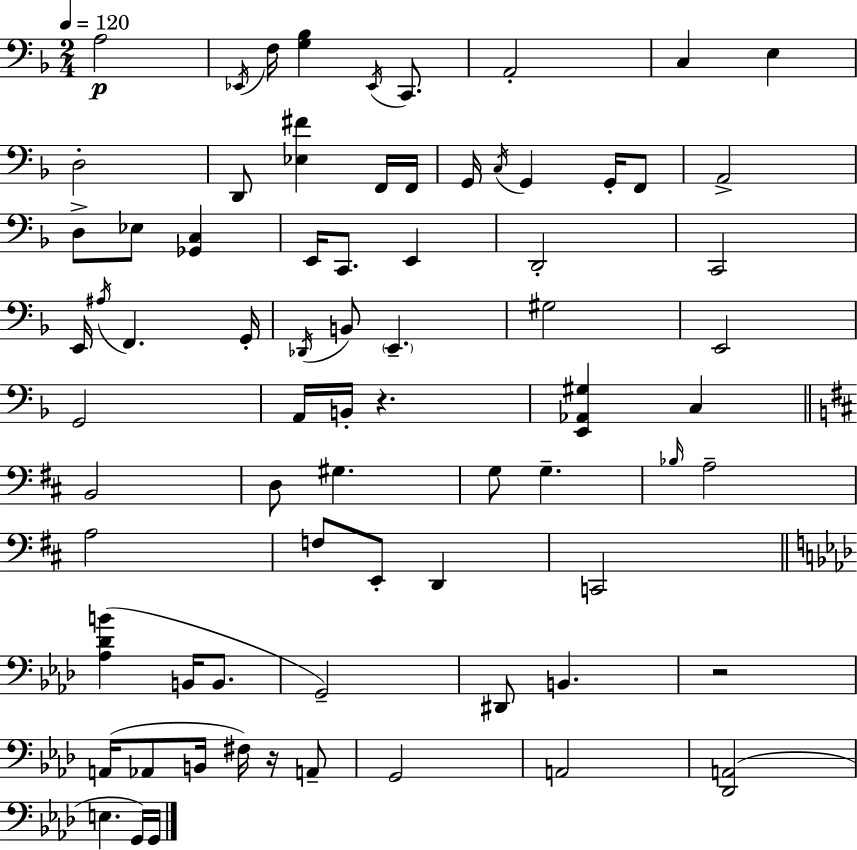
X:1
T:
M:2/4
L:1/8
Q:1/4=120
K:F clef=bass
!p!A,4 | {/_E,,/2} F,/2 [G,B,]2 {/_E,,/2} C,,3/2 | .A,,4 | C,2 E,2 |
.D,4 | D,, [_E,^F]2 =F,,/2 =F,,/2 | G,,/2 {/C,/2} G,,2 .G,,/2 F,, | !accent!A,,4 |
!accent!D, _E, [_G,,C,]2 | E,,/2 C,,3/2 E,,2 | .D,,4 | C,,4 |
E,,/2 {/^A,/2} F,,3 .G,,/2 | {/_D,,/2} =B,, !tenuto!E,,3 | ^G,4 | E,,4 |
G,,4 | A,,/2 .=B,,/2 z3 | [E,,_A,,^G,]2 C,2 ||
K:D clef=bass
B,,4 | D, ^G,3 | G, !tenuto!G,3 | {_B,/2} !tenuto!A,4 |
A,4 | =F, .E,, D,,2 | =C,,4 ||
K:Ab clef=bass
([A,D=B]2 =B,,/2 =B,,3/2 | !tenuto!G,,4) | ^D,, =B,,3 | z4 |
(=A,,/2 _A,, =B,,/2 ^F,/2) z/2 !tenuto!=A,, | G,,4 | =A,,4 | ([D,,=A,,]4 |
=E,3 G,,/2) G,,/2 |]